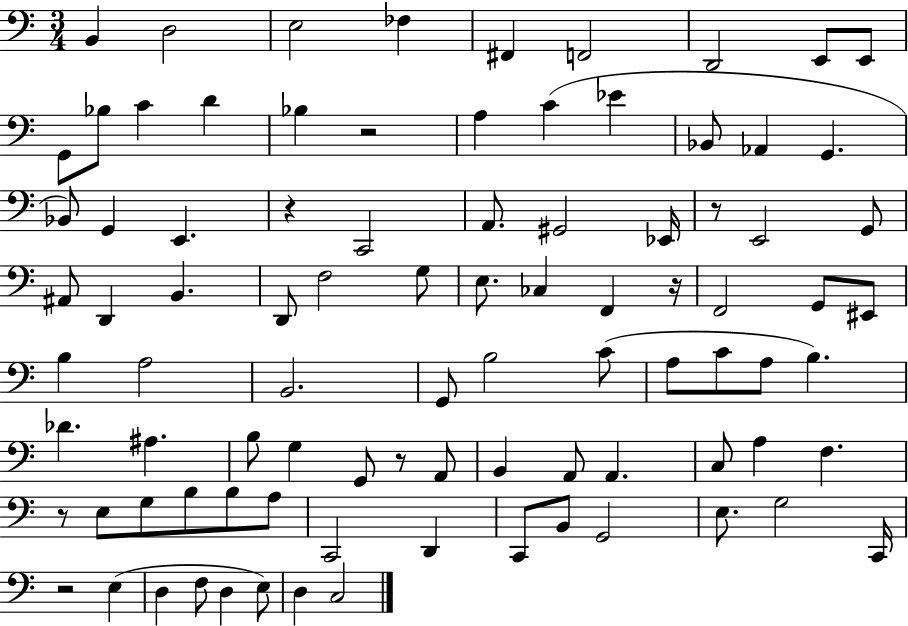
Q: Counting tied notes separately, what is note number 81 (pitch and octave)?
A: E3